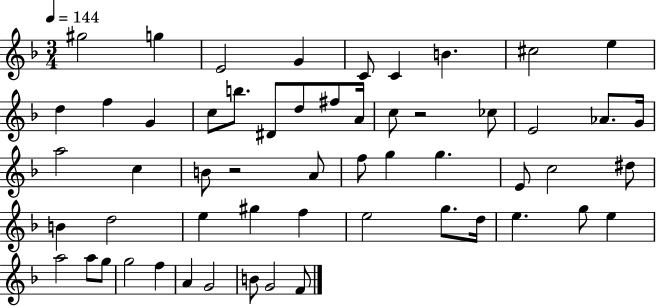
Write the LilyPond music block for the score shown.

{
  \clef treble
  \numericTimeSignature
  \time 3/4
  \key f \major
  \tempo 4 = 144
  gis''2 g''4 | e'2 g'4 | c'8 c'4 b'4. | cis''2 e''4 | \break d''4 f''4 g'4 | c''8 b''8. dis'8 d''8 fis''8 a'16 | c''8 r2 ces''8 | e'2 aes'8. g'16 | \break a''2 c''4 | b'8 r2 a'8 | f''8 g''4 g''4. | e'8 c''2 dis''8 | \break b'4 d''2 | e''4 gis''4 f''4 | e''2 g''8. d''16 | e''4. g''8 e''4 | \break a''2 a''8 g''8 | g''2 f''4 | a'4 g'2 | b'8 g'2 f'8 | \break \bar "|."
}